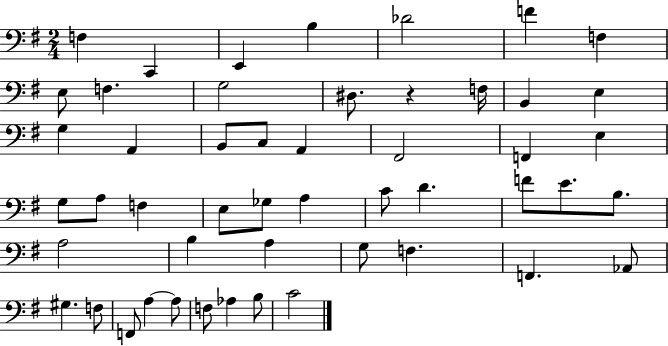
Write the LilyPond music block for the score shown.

{
  \clef bass
  \numericTimeSignature
  \time 2/4
  \key g \major
  f4 c,4 | e,4 b4 | des'2 | f'4 f4 | \break e8 f4. | g2 | dis8. r4 f16 | b,4 e4 | \break g4 a,4 | b,8 c8 a,4 | fis,2 | f,4 e4 | \break g8 a8 f4 | e8 ges8 a4 | c'8 d'4. | f'8 e'8. b8. | \break a2 | b4 a4 | g8 f4. | f,4. aes,8 | \break gis4. f8 | f,8 a4~ a8 | f8 aes4 b8 | c'2 | \break \bar "|."
}